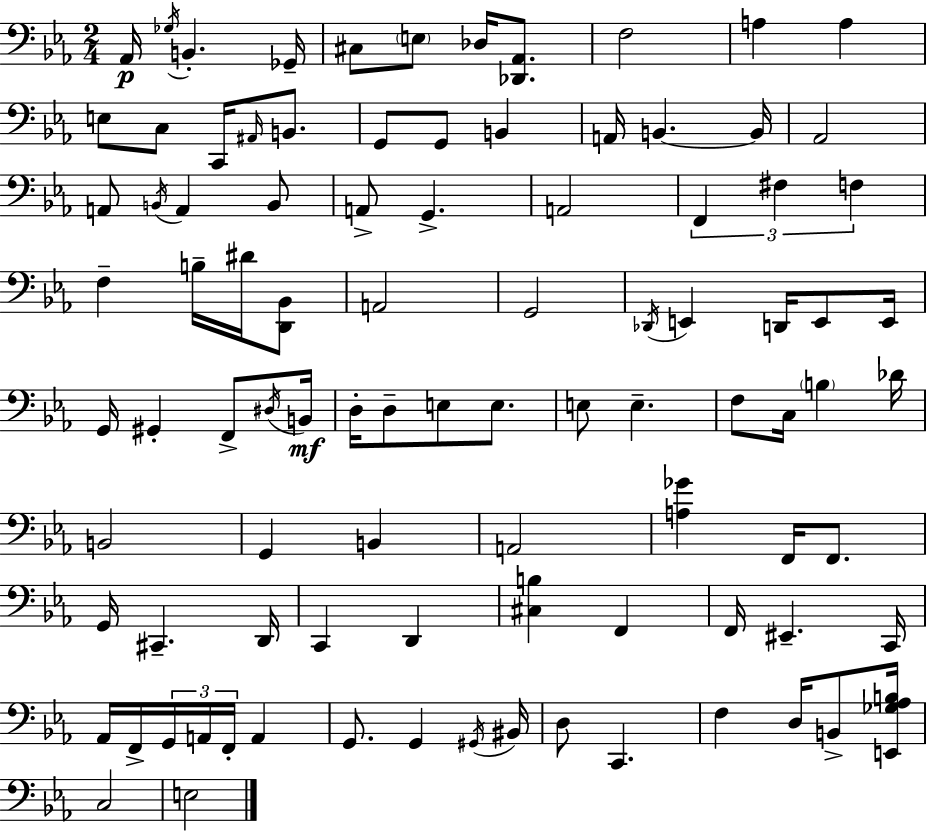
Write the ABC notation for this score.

X:1
T:
M:2/4
L:1/8
K:Eb clef=bass
!p!A,,/2 {/_G,/2} .=B,,3 !tenuto!_G,,/2 | ^C, =E, _D,/2 [_D,,A,,]3/2 | F,4 | =A,2 =A,2 |
=E, C, C,,/2 {^A,,/2} =B,,3/2 | G,, G,, =B,,2 | =A,,/2 =B,,3- =B,,/2 | A,,4 |
=A,, {/=B,,/2} =A,,2 =B,, | !accent!=A,, !accent!G,,3 | =A,,4 | (3F,,2 ^F,2 =F,2 |
!tenuto!F,2 !tenuto!=B,/2 ^D/2 [=D,,_B,,] | =A,,4 | G,,4 | {/_D,,/2} =E,,2 =D,,/2 =E,, =E,,/2 |
G,,/2 .^G,,2 !accent!F,, {/^D,/2} !mf!=B,,/2 | .D,/2 !tenuto!D, =E, =E,3/2 | =E, !tenuto!=E,3 | F, C,/2 =B,2 _D/2 |
=B,,4 | G,,2 =B,,2 | =A,,4 | [=A,_G]2 F,,/2 F,,3/2 |
G,,/2 !tenuto!^C,,3 D,,/2 | C,,2 D,,2 | [^C,=B,]2 F,,2 | F,,/2 !tenuto!^E,,3 C,,/2 |
A,,/2 !accent!F,,/2 (3G,,/2 =A,,/2 .F,,/2 =A,,2 | G,,3/2 G,,2 {/^G,,/2} ^B,,/2 | D, C,,3 | F,2 D,/2 !accent!=B,, [=E,,_G,A,=B,]/2 |
C,4 | =E,4 |]